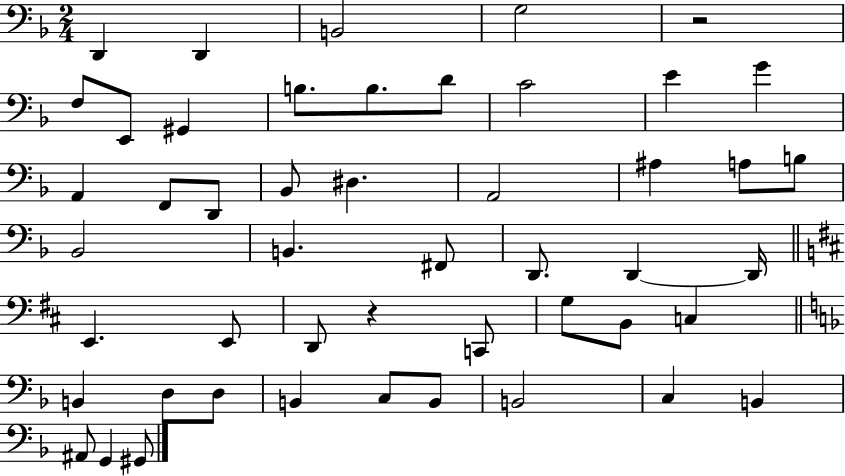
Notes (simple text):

D2/q D2/q B2/h G3/h R/h F3/e E2/e G#2/q B3/e. B3/e. D4/e C4/h E4/q G4/q A2/q F2/e D2/e Bb2/e D#3/q. A2/h A#3/q A3/e B3/e Bb2/h B2/q. F#2/e D2/e. D2/q D2/s E2/q. E2/e D2/e R/q C2/e G3/e B2/e C3/q B2/q D3/e D3/e B2/q C3/e B2/e B2/h C3/q B2/q A#2/e G2/q G#2/e